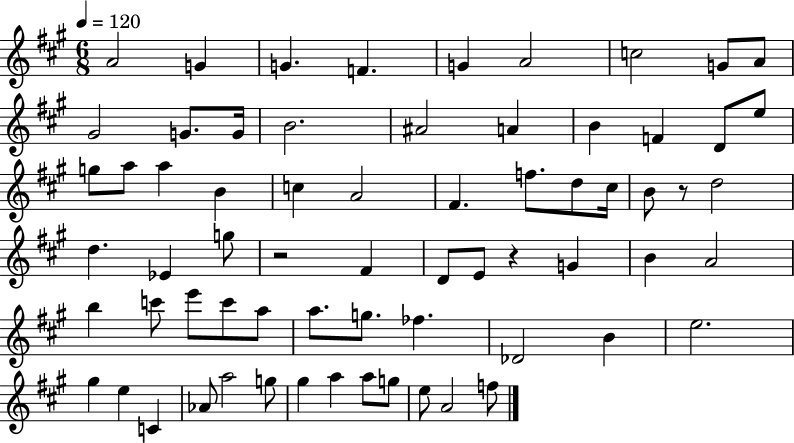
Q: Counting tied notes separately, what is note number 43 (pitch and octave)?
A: E6